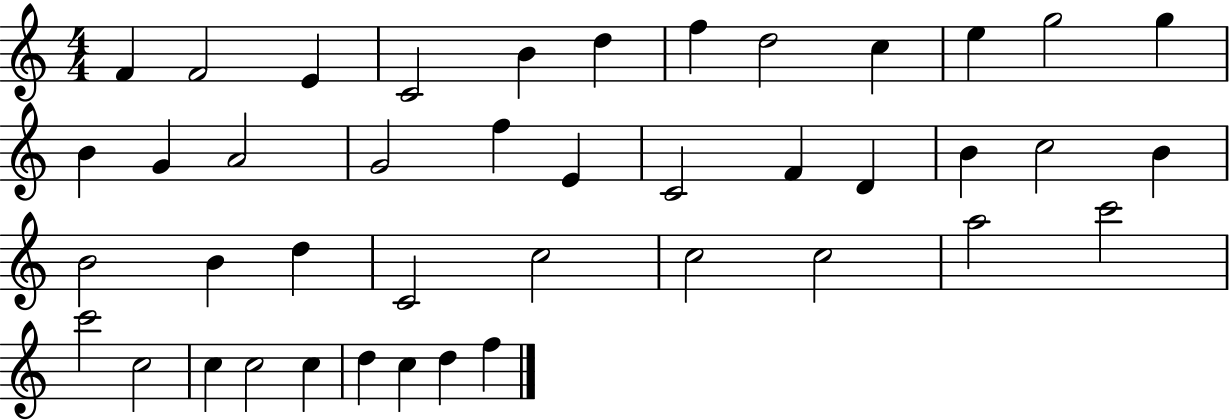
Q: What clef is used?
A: treble